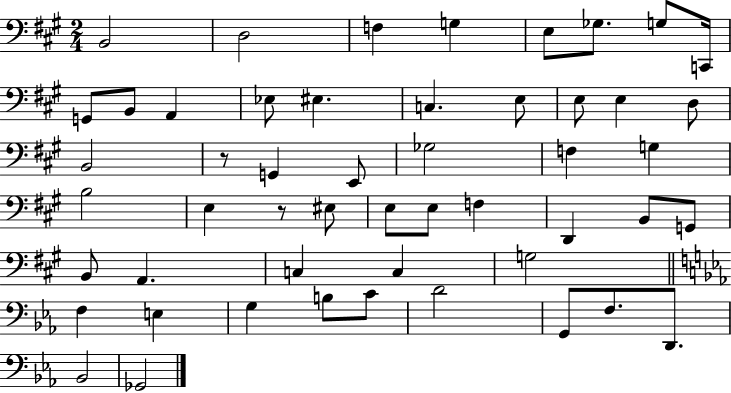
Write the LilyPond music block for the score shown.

{
  \clef bass
  \numericTimeSignature
  \time 2/4
  \key a \major
  b,2 | d2 | f4 g4 | e8 ges8. g8 c,16 | \break g,8 b,8 a,4 | ees8 eis4. | c4. e8 | e8 e4 d8 | \break b,2 | r8 g,4 e,8 | ges2 | f4 g4 | \break b2 | e4 r8 eis8 | e8 e8 f4 | d,4 b,8 g,8 | \break b,8 a,4. | c4 c4 | g2 | \bar "||" \break \key ees \major f4 e4 | g4 b8 c'8 | d'2 | g,8 f8. d,8. | \break bes,2 | ges,2 | \bar "|."
}